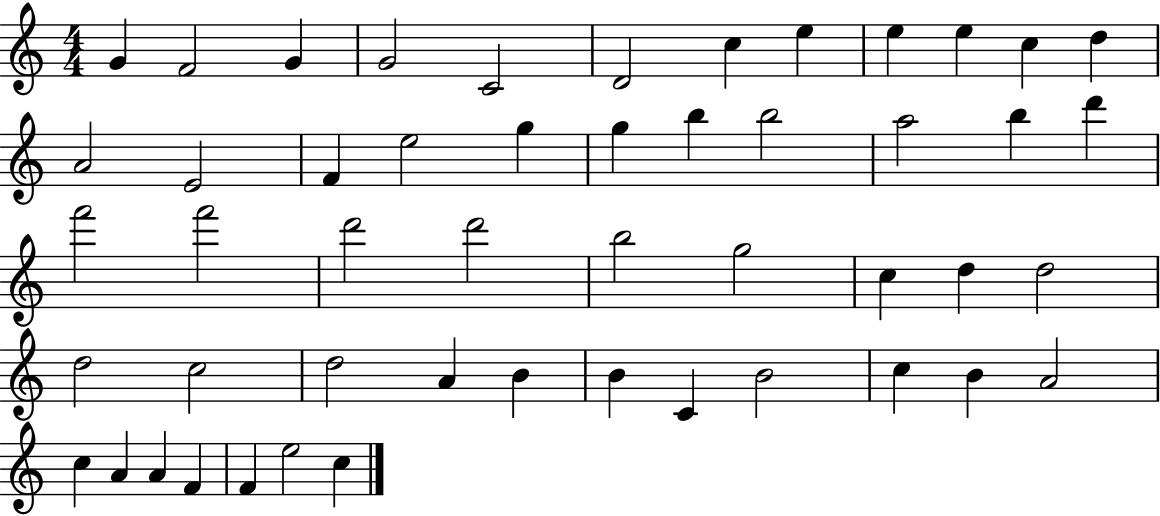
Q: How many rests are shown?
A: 0